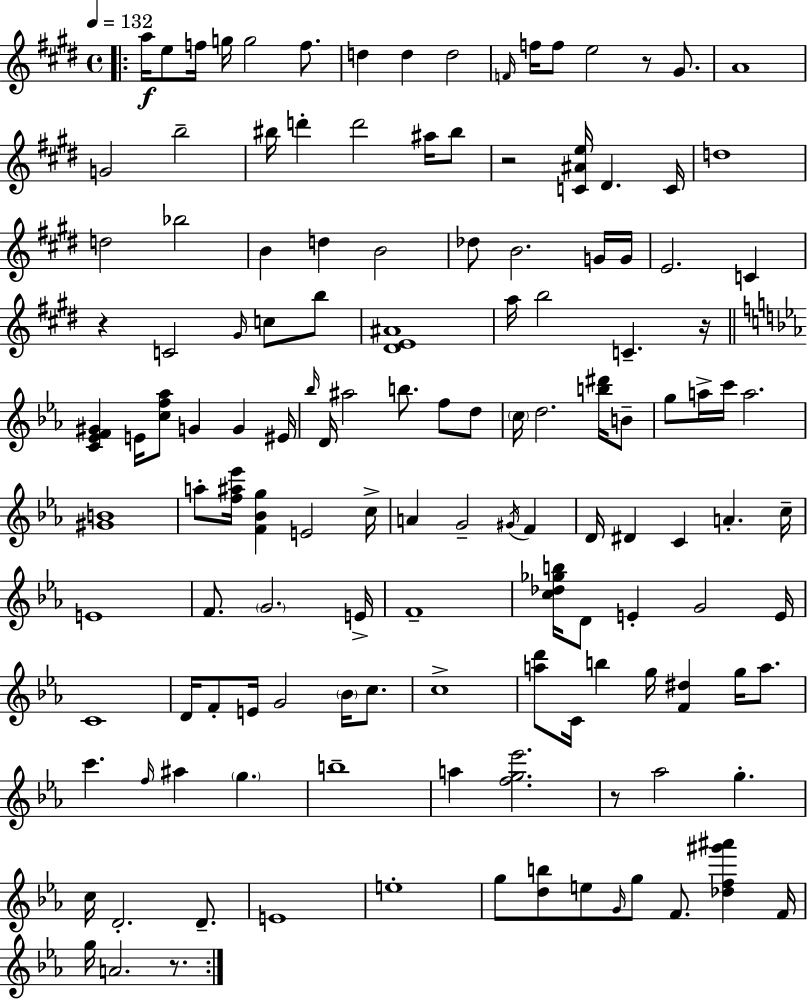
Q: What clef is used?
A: treble